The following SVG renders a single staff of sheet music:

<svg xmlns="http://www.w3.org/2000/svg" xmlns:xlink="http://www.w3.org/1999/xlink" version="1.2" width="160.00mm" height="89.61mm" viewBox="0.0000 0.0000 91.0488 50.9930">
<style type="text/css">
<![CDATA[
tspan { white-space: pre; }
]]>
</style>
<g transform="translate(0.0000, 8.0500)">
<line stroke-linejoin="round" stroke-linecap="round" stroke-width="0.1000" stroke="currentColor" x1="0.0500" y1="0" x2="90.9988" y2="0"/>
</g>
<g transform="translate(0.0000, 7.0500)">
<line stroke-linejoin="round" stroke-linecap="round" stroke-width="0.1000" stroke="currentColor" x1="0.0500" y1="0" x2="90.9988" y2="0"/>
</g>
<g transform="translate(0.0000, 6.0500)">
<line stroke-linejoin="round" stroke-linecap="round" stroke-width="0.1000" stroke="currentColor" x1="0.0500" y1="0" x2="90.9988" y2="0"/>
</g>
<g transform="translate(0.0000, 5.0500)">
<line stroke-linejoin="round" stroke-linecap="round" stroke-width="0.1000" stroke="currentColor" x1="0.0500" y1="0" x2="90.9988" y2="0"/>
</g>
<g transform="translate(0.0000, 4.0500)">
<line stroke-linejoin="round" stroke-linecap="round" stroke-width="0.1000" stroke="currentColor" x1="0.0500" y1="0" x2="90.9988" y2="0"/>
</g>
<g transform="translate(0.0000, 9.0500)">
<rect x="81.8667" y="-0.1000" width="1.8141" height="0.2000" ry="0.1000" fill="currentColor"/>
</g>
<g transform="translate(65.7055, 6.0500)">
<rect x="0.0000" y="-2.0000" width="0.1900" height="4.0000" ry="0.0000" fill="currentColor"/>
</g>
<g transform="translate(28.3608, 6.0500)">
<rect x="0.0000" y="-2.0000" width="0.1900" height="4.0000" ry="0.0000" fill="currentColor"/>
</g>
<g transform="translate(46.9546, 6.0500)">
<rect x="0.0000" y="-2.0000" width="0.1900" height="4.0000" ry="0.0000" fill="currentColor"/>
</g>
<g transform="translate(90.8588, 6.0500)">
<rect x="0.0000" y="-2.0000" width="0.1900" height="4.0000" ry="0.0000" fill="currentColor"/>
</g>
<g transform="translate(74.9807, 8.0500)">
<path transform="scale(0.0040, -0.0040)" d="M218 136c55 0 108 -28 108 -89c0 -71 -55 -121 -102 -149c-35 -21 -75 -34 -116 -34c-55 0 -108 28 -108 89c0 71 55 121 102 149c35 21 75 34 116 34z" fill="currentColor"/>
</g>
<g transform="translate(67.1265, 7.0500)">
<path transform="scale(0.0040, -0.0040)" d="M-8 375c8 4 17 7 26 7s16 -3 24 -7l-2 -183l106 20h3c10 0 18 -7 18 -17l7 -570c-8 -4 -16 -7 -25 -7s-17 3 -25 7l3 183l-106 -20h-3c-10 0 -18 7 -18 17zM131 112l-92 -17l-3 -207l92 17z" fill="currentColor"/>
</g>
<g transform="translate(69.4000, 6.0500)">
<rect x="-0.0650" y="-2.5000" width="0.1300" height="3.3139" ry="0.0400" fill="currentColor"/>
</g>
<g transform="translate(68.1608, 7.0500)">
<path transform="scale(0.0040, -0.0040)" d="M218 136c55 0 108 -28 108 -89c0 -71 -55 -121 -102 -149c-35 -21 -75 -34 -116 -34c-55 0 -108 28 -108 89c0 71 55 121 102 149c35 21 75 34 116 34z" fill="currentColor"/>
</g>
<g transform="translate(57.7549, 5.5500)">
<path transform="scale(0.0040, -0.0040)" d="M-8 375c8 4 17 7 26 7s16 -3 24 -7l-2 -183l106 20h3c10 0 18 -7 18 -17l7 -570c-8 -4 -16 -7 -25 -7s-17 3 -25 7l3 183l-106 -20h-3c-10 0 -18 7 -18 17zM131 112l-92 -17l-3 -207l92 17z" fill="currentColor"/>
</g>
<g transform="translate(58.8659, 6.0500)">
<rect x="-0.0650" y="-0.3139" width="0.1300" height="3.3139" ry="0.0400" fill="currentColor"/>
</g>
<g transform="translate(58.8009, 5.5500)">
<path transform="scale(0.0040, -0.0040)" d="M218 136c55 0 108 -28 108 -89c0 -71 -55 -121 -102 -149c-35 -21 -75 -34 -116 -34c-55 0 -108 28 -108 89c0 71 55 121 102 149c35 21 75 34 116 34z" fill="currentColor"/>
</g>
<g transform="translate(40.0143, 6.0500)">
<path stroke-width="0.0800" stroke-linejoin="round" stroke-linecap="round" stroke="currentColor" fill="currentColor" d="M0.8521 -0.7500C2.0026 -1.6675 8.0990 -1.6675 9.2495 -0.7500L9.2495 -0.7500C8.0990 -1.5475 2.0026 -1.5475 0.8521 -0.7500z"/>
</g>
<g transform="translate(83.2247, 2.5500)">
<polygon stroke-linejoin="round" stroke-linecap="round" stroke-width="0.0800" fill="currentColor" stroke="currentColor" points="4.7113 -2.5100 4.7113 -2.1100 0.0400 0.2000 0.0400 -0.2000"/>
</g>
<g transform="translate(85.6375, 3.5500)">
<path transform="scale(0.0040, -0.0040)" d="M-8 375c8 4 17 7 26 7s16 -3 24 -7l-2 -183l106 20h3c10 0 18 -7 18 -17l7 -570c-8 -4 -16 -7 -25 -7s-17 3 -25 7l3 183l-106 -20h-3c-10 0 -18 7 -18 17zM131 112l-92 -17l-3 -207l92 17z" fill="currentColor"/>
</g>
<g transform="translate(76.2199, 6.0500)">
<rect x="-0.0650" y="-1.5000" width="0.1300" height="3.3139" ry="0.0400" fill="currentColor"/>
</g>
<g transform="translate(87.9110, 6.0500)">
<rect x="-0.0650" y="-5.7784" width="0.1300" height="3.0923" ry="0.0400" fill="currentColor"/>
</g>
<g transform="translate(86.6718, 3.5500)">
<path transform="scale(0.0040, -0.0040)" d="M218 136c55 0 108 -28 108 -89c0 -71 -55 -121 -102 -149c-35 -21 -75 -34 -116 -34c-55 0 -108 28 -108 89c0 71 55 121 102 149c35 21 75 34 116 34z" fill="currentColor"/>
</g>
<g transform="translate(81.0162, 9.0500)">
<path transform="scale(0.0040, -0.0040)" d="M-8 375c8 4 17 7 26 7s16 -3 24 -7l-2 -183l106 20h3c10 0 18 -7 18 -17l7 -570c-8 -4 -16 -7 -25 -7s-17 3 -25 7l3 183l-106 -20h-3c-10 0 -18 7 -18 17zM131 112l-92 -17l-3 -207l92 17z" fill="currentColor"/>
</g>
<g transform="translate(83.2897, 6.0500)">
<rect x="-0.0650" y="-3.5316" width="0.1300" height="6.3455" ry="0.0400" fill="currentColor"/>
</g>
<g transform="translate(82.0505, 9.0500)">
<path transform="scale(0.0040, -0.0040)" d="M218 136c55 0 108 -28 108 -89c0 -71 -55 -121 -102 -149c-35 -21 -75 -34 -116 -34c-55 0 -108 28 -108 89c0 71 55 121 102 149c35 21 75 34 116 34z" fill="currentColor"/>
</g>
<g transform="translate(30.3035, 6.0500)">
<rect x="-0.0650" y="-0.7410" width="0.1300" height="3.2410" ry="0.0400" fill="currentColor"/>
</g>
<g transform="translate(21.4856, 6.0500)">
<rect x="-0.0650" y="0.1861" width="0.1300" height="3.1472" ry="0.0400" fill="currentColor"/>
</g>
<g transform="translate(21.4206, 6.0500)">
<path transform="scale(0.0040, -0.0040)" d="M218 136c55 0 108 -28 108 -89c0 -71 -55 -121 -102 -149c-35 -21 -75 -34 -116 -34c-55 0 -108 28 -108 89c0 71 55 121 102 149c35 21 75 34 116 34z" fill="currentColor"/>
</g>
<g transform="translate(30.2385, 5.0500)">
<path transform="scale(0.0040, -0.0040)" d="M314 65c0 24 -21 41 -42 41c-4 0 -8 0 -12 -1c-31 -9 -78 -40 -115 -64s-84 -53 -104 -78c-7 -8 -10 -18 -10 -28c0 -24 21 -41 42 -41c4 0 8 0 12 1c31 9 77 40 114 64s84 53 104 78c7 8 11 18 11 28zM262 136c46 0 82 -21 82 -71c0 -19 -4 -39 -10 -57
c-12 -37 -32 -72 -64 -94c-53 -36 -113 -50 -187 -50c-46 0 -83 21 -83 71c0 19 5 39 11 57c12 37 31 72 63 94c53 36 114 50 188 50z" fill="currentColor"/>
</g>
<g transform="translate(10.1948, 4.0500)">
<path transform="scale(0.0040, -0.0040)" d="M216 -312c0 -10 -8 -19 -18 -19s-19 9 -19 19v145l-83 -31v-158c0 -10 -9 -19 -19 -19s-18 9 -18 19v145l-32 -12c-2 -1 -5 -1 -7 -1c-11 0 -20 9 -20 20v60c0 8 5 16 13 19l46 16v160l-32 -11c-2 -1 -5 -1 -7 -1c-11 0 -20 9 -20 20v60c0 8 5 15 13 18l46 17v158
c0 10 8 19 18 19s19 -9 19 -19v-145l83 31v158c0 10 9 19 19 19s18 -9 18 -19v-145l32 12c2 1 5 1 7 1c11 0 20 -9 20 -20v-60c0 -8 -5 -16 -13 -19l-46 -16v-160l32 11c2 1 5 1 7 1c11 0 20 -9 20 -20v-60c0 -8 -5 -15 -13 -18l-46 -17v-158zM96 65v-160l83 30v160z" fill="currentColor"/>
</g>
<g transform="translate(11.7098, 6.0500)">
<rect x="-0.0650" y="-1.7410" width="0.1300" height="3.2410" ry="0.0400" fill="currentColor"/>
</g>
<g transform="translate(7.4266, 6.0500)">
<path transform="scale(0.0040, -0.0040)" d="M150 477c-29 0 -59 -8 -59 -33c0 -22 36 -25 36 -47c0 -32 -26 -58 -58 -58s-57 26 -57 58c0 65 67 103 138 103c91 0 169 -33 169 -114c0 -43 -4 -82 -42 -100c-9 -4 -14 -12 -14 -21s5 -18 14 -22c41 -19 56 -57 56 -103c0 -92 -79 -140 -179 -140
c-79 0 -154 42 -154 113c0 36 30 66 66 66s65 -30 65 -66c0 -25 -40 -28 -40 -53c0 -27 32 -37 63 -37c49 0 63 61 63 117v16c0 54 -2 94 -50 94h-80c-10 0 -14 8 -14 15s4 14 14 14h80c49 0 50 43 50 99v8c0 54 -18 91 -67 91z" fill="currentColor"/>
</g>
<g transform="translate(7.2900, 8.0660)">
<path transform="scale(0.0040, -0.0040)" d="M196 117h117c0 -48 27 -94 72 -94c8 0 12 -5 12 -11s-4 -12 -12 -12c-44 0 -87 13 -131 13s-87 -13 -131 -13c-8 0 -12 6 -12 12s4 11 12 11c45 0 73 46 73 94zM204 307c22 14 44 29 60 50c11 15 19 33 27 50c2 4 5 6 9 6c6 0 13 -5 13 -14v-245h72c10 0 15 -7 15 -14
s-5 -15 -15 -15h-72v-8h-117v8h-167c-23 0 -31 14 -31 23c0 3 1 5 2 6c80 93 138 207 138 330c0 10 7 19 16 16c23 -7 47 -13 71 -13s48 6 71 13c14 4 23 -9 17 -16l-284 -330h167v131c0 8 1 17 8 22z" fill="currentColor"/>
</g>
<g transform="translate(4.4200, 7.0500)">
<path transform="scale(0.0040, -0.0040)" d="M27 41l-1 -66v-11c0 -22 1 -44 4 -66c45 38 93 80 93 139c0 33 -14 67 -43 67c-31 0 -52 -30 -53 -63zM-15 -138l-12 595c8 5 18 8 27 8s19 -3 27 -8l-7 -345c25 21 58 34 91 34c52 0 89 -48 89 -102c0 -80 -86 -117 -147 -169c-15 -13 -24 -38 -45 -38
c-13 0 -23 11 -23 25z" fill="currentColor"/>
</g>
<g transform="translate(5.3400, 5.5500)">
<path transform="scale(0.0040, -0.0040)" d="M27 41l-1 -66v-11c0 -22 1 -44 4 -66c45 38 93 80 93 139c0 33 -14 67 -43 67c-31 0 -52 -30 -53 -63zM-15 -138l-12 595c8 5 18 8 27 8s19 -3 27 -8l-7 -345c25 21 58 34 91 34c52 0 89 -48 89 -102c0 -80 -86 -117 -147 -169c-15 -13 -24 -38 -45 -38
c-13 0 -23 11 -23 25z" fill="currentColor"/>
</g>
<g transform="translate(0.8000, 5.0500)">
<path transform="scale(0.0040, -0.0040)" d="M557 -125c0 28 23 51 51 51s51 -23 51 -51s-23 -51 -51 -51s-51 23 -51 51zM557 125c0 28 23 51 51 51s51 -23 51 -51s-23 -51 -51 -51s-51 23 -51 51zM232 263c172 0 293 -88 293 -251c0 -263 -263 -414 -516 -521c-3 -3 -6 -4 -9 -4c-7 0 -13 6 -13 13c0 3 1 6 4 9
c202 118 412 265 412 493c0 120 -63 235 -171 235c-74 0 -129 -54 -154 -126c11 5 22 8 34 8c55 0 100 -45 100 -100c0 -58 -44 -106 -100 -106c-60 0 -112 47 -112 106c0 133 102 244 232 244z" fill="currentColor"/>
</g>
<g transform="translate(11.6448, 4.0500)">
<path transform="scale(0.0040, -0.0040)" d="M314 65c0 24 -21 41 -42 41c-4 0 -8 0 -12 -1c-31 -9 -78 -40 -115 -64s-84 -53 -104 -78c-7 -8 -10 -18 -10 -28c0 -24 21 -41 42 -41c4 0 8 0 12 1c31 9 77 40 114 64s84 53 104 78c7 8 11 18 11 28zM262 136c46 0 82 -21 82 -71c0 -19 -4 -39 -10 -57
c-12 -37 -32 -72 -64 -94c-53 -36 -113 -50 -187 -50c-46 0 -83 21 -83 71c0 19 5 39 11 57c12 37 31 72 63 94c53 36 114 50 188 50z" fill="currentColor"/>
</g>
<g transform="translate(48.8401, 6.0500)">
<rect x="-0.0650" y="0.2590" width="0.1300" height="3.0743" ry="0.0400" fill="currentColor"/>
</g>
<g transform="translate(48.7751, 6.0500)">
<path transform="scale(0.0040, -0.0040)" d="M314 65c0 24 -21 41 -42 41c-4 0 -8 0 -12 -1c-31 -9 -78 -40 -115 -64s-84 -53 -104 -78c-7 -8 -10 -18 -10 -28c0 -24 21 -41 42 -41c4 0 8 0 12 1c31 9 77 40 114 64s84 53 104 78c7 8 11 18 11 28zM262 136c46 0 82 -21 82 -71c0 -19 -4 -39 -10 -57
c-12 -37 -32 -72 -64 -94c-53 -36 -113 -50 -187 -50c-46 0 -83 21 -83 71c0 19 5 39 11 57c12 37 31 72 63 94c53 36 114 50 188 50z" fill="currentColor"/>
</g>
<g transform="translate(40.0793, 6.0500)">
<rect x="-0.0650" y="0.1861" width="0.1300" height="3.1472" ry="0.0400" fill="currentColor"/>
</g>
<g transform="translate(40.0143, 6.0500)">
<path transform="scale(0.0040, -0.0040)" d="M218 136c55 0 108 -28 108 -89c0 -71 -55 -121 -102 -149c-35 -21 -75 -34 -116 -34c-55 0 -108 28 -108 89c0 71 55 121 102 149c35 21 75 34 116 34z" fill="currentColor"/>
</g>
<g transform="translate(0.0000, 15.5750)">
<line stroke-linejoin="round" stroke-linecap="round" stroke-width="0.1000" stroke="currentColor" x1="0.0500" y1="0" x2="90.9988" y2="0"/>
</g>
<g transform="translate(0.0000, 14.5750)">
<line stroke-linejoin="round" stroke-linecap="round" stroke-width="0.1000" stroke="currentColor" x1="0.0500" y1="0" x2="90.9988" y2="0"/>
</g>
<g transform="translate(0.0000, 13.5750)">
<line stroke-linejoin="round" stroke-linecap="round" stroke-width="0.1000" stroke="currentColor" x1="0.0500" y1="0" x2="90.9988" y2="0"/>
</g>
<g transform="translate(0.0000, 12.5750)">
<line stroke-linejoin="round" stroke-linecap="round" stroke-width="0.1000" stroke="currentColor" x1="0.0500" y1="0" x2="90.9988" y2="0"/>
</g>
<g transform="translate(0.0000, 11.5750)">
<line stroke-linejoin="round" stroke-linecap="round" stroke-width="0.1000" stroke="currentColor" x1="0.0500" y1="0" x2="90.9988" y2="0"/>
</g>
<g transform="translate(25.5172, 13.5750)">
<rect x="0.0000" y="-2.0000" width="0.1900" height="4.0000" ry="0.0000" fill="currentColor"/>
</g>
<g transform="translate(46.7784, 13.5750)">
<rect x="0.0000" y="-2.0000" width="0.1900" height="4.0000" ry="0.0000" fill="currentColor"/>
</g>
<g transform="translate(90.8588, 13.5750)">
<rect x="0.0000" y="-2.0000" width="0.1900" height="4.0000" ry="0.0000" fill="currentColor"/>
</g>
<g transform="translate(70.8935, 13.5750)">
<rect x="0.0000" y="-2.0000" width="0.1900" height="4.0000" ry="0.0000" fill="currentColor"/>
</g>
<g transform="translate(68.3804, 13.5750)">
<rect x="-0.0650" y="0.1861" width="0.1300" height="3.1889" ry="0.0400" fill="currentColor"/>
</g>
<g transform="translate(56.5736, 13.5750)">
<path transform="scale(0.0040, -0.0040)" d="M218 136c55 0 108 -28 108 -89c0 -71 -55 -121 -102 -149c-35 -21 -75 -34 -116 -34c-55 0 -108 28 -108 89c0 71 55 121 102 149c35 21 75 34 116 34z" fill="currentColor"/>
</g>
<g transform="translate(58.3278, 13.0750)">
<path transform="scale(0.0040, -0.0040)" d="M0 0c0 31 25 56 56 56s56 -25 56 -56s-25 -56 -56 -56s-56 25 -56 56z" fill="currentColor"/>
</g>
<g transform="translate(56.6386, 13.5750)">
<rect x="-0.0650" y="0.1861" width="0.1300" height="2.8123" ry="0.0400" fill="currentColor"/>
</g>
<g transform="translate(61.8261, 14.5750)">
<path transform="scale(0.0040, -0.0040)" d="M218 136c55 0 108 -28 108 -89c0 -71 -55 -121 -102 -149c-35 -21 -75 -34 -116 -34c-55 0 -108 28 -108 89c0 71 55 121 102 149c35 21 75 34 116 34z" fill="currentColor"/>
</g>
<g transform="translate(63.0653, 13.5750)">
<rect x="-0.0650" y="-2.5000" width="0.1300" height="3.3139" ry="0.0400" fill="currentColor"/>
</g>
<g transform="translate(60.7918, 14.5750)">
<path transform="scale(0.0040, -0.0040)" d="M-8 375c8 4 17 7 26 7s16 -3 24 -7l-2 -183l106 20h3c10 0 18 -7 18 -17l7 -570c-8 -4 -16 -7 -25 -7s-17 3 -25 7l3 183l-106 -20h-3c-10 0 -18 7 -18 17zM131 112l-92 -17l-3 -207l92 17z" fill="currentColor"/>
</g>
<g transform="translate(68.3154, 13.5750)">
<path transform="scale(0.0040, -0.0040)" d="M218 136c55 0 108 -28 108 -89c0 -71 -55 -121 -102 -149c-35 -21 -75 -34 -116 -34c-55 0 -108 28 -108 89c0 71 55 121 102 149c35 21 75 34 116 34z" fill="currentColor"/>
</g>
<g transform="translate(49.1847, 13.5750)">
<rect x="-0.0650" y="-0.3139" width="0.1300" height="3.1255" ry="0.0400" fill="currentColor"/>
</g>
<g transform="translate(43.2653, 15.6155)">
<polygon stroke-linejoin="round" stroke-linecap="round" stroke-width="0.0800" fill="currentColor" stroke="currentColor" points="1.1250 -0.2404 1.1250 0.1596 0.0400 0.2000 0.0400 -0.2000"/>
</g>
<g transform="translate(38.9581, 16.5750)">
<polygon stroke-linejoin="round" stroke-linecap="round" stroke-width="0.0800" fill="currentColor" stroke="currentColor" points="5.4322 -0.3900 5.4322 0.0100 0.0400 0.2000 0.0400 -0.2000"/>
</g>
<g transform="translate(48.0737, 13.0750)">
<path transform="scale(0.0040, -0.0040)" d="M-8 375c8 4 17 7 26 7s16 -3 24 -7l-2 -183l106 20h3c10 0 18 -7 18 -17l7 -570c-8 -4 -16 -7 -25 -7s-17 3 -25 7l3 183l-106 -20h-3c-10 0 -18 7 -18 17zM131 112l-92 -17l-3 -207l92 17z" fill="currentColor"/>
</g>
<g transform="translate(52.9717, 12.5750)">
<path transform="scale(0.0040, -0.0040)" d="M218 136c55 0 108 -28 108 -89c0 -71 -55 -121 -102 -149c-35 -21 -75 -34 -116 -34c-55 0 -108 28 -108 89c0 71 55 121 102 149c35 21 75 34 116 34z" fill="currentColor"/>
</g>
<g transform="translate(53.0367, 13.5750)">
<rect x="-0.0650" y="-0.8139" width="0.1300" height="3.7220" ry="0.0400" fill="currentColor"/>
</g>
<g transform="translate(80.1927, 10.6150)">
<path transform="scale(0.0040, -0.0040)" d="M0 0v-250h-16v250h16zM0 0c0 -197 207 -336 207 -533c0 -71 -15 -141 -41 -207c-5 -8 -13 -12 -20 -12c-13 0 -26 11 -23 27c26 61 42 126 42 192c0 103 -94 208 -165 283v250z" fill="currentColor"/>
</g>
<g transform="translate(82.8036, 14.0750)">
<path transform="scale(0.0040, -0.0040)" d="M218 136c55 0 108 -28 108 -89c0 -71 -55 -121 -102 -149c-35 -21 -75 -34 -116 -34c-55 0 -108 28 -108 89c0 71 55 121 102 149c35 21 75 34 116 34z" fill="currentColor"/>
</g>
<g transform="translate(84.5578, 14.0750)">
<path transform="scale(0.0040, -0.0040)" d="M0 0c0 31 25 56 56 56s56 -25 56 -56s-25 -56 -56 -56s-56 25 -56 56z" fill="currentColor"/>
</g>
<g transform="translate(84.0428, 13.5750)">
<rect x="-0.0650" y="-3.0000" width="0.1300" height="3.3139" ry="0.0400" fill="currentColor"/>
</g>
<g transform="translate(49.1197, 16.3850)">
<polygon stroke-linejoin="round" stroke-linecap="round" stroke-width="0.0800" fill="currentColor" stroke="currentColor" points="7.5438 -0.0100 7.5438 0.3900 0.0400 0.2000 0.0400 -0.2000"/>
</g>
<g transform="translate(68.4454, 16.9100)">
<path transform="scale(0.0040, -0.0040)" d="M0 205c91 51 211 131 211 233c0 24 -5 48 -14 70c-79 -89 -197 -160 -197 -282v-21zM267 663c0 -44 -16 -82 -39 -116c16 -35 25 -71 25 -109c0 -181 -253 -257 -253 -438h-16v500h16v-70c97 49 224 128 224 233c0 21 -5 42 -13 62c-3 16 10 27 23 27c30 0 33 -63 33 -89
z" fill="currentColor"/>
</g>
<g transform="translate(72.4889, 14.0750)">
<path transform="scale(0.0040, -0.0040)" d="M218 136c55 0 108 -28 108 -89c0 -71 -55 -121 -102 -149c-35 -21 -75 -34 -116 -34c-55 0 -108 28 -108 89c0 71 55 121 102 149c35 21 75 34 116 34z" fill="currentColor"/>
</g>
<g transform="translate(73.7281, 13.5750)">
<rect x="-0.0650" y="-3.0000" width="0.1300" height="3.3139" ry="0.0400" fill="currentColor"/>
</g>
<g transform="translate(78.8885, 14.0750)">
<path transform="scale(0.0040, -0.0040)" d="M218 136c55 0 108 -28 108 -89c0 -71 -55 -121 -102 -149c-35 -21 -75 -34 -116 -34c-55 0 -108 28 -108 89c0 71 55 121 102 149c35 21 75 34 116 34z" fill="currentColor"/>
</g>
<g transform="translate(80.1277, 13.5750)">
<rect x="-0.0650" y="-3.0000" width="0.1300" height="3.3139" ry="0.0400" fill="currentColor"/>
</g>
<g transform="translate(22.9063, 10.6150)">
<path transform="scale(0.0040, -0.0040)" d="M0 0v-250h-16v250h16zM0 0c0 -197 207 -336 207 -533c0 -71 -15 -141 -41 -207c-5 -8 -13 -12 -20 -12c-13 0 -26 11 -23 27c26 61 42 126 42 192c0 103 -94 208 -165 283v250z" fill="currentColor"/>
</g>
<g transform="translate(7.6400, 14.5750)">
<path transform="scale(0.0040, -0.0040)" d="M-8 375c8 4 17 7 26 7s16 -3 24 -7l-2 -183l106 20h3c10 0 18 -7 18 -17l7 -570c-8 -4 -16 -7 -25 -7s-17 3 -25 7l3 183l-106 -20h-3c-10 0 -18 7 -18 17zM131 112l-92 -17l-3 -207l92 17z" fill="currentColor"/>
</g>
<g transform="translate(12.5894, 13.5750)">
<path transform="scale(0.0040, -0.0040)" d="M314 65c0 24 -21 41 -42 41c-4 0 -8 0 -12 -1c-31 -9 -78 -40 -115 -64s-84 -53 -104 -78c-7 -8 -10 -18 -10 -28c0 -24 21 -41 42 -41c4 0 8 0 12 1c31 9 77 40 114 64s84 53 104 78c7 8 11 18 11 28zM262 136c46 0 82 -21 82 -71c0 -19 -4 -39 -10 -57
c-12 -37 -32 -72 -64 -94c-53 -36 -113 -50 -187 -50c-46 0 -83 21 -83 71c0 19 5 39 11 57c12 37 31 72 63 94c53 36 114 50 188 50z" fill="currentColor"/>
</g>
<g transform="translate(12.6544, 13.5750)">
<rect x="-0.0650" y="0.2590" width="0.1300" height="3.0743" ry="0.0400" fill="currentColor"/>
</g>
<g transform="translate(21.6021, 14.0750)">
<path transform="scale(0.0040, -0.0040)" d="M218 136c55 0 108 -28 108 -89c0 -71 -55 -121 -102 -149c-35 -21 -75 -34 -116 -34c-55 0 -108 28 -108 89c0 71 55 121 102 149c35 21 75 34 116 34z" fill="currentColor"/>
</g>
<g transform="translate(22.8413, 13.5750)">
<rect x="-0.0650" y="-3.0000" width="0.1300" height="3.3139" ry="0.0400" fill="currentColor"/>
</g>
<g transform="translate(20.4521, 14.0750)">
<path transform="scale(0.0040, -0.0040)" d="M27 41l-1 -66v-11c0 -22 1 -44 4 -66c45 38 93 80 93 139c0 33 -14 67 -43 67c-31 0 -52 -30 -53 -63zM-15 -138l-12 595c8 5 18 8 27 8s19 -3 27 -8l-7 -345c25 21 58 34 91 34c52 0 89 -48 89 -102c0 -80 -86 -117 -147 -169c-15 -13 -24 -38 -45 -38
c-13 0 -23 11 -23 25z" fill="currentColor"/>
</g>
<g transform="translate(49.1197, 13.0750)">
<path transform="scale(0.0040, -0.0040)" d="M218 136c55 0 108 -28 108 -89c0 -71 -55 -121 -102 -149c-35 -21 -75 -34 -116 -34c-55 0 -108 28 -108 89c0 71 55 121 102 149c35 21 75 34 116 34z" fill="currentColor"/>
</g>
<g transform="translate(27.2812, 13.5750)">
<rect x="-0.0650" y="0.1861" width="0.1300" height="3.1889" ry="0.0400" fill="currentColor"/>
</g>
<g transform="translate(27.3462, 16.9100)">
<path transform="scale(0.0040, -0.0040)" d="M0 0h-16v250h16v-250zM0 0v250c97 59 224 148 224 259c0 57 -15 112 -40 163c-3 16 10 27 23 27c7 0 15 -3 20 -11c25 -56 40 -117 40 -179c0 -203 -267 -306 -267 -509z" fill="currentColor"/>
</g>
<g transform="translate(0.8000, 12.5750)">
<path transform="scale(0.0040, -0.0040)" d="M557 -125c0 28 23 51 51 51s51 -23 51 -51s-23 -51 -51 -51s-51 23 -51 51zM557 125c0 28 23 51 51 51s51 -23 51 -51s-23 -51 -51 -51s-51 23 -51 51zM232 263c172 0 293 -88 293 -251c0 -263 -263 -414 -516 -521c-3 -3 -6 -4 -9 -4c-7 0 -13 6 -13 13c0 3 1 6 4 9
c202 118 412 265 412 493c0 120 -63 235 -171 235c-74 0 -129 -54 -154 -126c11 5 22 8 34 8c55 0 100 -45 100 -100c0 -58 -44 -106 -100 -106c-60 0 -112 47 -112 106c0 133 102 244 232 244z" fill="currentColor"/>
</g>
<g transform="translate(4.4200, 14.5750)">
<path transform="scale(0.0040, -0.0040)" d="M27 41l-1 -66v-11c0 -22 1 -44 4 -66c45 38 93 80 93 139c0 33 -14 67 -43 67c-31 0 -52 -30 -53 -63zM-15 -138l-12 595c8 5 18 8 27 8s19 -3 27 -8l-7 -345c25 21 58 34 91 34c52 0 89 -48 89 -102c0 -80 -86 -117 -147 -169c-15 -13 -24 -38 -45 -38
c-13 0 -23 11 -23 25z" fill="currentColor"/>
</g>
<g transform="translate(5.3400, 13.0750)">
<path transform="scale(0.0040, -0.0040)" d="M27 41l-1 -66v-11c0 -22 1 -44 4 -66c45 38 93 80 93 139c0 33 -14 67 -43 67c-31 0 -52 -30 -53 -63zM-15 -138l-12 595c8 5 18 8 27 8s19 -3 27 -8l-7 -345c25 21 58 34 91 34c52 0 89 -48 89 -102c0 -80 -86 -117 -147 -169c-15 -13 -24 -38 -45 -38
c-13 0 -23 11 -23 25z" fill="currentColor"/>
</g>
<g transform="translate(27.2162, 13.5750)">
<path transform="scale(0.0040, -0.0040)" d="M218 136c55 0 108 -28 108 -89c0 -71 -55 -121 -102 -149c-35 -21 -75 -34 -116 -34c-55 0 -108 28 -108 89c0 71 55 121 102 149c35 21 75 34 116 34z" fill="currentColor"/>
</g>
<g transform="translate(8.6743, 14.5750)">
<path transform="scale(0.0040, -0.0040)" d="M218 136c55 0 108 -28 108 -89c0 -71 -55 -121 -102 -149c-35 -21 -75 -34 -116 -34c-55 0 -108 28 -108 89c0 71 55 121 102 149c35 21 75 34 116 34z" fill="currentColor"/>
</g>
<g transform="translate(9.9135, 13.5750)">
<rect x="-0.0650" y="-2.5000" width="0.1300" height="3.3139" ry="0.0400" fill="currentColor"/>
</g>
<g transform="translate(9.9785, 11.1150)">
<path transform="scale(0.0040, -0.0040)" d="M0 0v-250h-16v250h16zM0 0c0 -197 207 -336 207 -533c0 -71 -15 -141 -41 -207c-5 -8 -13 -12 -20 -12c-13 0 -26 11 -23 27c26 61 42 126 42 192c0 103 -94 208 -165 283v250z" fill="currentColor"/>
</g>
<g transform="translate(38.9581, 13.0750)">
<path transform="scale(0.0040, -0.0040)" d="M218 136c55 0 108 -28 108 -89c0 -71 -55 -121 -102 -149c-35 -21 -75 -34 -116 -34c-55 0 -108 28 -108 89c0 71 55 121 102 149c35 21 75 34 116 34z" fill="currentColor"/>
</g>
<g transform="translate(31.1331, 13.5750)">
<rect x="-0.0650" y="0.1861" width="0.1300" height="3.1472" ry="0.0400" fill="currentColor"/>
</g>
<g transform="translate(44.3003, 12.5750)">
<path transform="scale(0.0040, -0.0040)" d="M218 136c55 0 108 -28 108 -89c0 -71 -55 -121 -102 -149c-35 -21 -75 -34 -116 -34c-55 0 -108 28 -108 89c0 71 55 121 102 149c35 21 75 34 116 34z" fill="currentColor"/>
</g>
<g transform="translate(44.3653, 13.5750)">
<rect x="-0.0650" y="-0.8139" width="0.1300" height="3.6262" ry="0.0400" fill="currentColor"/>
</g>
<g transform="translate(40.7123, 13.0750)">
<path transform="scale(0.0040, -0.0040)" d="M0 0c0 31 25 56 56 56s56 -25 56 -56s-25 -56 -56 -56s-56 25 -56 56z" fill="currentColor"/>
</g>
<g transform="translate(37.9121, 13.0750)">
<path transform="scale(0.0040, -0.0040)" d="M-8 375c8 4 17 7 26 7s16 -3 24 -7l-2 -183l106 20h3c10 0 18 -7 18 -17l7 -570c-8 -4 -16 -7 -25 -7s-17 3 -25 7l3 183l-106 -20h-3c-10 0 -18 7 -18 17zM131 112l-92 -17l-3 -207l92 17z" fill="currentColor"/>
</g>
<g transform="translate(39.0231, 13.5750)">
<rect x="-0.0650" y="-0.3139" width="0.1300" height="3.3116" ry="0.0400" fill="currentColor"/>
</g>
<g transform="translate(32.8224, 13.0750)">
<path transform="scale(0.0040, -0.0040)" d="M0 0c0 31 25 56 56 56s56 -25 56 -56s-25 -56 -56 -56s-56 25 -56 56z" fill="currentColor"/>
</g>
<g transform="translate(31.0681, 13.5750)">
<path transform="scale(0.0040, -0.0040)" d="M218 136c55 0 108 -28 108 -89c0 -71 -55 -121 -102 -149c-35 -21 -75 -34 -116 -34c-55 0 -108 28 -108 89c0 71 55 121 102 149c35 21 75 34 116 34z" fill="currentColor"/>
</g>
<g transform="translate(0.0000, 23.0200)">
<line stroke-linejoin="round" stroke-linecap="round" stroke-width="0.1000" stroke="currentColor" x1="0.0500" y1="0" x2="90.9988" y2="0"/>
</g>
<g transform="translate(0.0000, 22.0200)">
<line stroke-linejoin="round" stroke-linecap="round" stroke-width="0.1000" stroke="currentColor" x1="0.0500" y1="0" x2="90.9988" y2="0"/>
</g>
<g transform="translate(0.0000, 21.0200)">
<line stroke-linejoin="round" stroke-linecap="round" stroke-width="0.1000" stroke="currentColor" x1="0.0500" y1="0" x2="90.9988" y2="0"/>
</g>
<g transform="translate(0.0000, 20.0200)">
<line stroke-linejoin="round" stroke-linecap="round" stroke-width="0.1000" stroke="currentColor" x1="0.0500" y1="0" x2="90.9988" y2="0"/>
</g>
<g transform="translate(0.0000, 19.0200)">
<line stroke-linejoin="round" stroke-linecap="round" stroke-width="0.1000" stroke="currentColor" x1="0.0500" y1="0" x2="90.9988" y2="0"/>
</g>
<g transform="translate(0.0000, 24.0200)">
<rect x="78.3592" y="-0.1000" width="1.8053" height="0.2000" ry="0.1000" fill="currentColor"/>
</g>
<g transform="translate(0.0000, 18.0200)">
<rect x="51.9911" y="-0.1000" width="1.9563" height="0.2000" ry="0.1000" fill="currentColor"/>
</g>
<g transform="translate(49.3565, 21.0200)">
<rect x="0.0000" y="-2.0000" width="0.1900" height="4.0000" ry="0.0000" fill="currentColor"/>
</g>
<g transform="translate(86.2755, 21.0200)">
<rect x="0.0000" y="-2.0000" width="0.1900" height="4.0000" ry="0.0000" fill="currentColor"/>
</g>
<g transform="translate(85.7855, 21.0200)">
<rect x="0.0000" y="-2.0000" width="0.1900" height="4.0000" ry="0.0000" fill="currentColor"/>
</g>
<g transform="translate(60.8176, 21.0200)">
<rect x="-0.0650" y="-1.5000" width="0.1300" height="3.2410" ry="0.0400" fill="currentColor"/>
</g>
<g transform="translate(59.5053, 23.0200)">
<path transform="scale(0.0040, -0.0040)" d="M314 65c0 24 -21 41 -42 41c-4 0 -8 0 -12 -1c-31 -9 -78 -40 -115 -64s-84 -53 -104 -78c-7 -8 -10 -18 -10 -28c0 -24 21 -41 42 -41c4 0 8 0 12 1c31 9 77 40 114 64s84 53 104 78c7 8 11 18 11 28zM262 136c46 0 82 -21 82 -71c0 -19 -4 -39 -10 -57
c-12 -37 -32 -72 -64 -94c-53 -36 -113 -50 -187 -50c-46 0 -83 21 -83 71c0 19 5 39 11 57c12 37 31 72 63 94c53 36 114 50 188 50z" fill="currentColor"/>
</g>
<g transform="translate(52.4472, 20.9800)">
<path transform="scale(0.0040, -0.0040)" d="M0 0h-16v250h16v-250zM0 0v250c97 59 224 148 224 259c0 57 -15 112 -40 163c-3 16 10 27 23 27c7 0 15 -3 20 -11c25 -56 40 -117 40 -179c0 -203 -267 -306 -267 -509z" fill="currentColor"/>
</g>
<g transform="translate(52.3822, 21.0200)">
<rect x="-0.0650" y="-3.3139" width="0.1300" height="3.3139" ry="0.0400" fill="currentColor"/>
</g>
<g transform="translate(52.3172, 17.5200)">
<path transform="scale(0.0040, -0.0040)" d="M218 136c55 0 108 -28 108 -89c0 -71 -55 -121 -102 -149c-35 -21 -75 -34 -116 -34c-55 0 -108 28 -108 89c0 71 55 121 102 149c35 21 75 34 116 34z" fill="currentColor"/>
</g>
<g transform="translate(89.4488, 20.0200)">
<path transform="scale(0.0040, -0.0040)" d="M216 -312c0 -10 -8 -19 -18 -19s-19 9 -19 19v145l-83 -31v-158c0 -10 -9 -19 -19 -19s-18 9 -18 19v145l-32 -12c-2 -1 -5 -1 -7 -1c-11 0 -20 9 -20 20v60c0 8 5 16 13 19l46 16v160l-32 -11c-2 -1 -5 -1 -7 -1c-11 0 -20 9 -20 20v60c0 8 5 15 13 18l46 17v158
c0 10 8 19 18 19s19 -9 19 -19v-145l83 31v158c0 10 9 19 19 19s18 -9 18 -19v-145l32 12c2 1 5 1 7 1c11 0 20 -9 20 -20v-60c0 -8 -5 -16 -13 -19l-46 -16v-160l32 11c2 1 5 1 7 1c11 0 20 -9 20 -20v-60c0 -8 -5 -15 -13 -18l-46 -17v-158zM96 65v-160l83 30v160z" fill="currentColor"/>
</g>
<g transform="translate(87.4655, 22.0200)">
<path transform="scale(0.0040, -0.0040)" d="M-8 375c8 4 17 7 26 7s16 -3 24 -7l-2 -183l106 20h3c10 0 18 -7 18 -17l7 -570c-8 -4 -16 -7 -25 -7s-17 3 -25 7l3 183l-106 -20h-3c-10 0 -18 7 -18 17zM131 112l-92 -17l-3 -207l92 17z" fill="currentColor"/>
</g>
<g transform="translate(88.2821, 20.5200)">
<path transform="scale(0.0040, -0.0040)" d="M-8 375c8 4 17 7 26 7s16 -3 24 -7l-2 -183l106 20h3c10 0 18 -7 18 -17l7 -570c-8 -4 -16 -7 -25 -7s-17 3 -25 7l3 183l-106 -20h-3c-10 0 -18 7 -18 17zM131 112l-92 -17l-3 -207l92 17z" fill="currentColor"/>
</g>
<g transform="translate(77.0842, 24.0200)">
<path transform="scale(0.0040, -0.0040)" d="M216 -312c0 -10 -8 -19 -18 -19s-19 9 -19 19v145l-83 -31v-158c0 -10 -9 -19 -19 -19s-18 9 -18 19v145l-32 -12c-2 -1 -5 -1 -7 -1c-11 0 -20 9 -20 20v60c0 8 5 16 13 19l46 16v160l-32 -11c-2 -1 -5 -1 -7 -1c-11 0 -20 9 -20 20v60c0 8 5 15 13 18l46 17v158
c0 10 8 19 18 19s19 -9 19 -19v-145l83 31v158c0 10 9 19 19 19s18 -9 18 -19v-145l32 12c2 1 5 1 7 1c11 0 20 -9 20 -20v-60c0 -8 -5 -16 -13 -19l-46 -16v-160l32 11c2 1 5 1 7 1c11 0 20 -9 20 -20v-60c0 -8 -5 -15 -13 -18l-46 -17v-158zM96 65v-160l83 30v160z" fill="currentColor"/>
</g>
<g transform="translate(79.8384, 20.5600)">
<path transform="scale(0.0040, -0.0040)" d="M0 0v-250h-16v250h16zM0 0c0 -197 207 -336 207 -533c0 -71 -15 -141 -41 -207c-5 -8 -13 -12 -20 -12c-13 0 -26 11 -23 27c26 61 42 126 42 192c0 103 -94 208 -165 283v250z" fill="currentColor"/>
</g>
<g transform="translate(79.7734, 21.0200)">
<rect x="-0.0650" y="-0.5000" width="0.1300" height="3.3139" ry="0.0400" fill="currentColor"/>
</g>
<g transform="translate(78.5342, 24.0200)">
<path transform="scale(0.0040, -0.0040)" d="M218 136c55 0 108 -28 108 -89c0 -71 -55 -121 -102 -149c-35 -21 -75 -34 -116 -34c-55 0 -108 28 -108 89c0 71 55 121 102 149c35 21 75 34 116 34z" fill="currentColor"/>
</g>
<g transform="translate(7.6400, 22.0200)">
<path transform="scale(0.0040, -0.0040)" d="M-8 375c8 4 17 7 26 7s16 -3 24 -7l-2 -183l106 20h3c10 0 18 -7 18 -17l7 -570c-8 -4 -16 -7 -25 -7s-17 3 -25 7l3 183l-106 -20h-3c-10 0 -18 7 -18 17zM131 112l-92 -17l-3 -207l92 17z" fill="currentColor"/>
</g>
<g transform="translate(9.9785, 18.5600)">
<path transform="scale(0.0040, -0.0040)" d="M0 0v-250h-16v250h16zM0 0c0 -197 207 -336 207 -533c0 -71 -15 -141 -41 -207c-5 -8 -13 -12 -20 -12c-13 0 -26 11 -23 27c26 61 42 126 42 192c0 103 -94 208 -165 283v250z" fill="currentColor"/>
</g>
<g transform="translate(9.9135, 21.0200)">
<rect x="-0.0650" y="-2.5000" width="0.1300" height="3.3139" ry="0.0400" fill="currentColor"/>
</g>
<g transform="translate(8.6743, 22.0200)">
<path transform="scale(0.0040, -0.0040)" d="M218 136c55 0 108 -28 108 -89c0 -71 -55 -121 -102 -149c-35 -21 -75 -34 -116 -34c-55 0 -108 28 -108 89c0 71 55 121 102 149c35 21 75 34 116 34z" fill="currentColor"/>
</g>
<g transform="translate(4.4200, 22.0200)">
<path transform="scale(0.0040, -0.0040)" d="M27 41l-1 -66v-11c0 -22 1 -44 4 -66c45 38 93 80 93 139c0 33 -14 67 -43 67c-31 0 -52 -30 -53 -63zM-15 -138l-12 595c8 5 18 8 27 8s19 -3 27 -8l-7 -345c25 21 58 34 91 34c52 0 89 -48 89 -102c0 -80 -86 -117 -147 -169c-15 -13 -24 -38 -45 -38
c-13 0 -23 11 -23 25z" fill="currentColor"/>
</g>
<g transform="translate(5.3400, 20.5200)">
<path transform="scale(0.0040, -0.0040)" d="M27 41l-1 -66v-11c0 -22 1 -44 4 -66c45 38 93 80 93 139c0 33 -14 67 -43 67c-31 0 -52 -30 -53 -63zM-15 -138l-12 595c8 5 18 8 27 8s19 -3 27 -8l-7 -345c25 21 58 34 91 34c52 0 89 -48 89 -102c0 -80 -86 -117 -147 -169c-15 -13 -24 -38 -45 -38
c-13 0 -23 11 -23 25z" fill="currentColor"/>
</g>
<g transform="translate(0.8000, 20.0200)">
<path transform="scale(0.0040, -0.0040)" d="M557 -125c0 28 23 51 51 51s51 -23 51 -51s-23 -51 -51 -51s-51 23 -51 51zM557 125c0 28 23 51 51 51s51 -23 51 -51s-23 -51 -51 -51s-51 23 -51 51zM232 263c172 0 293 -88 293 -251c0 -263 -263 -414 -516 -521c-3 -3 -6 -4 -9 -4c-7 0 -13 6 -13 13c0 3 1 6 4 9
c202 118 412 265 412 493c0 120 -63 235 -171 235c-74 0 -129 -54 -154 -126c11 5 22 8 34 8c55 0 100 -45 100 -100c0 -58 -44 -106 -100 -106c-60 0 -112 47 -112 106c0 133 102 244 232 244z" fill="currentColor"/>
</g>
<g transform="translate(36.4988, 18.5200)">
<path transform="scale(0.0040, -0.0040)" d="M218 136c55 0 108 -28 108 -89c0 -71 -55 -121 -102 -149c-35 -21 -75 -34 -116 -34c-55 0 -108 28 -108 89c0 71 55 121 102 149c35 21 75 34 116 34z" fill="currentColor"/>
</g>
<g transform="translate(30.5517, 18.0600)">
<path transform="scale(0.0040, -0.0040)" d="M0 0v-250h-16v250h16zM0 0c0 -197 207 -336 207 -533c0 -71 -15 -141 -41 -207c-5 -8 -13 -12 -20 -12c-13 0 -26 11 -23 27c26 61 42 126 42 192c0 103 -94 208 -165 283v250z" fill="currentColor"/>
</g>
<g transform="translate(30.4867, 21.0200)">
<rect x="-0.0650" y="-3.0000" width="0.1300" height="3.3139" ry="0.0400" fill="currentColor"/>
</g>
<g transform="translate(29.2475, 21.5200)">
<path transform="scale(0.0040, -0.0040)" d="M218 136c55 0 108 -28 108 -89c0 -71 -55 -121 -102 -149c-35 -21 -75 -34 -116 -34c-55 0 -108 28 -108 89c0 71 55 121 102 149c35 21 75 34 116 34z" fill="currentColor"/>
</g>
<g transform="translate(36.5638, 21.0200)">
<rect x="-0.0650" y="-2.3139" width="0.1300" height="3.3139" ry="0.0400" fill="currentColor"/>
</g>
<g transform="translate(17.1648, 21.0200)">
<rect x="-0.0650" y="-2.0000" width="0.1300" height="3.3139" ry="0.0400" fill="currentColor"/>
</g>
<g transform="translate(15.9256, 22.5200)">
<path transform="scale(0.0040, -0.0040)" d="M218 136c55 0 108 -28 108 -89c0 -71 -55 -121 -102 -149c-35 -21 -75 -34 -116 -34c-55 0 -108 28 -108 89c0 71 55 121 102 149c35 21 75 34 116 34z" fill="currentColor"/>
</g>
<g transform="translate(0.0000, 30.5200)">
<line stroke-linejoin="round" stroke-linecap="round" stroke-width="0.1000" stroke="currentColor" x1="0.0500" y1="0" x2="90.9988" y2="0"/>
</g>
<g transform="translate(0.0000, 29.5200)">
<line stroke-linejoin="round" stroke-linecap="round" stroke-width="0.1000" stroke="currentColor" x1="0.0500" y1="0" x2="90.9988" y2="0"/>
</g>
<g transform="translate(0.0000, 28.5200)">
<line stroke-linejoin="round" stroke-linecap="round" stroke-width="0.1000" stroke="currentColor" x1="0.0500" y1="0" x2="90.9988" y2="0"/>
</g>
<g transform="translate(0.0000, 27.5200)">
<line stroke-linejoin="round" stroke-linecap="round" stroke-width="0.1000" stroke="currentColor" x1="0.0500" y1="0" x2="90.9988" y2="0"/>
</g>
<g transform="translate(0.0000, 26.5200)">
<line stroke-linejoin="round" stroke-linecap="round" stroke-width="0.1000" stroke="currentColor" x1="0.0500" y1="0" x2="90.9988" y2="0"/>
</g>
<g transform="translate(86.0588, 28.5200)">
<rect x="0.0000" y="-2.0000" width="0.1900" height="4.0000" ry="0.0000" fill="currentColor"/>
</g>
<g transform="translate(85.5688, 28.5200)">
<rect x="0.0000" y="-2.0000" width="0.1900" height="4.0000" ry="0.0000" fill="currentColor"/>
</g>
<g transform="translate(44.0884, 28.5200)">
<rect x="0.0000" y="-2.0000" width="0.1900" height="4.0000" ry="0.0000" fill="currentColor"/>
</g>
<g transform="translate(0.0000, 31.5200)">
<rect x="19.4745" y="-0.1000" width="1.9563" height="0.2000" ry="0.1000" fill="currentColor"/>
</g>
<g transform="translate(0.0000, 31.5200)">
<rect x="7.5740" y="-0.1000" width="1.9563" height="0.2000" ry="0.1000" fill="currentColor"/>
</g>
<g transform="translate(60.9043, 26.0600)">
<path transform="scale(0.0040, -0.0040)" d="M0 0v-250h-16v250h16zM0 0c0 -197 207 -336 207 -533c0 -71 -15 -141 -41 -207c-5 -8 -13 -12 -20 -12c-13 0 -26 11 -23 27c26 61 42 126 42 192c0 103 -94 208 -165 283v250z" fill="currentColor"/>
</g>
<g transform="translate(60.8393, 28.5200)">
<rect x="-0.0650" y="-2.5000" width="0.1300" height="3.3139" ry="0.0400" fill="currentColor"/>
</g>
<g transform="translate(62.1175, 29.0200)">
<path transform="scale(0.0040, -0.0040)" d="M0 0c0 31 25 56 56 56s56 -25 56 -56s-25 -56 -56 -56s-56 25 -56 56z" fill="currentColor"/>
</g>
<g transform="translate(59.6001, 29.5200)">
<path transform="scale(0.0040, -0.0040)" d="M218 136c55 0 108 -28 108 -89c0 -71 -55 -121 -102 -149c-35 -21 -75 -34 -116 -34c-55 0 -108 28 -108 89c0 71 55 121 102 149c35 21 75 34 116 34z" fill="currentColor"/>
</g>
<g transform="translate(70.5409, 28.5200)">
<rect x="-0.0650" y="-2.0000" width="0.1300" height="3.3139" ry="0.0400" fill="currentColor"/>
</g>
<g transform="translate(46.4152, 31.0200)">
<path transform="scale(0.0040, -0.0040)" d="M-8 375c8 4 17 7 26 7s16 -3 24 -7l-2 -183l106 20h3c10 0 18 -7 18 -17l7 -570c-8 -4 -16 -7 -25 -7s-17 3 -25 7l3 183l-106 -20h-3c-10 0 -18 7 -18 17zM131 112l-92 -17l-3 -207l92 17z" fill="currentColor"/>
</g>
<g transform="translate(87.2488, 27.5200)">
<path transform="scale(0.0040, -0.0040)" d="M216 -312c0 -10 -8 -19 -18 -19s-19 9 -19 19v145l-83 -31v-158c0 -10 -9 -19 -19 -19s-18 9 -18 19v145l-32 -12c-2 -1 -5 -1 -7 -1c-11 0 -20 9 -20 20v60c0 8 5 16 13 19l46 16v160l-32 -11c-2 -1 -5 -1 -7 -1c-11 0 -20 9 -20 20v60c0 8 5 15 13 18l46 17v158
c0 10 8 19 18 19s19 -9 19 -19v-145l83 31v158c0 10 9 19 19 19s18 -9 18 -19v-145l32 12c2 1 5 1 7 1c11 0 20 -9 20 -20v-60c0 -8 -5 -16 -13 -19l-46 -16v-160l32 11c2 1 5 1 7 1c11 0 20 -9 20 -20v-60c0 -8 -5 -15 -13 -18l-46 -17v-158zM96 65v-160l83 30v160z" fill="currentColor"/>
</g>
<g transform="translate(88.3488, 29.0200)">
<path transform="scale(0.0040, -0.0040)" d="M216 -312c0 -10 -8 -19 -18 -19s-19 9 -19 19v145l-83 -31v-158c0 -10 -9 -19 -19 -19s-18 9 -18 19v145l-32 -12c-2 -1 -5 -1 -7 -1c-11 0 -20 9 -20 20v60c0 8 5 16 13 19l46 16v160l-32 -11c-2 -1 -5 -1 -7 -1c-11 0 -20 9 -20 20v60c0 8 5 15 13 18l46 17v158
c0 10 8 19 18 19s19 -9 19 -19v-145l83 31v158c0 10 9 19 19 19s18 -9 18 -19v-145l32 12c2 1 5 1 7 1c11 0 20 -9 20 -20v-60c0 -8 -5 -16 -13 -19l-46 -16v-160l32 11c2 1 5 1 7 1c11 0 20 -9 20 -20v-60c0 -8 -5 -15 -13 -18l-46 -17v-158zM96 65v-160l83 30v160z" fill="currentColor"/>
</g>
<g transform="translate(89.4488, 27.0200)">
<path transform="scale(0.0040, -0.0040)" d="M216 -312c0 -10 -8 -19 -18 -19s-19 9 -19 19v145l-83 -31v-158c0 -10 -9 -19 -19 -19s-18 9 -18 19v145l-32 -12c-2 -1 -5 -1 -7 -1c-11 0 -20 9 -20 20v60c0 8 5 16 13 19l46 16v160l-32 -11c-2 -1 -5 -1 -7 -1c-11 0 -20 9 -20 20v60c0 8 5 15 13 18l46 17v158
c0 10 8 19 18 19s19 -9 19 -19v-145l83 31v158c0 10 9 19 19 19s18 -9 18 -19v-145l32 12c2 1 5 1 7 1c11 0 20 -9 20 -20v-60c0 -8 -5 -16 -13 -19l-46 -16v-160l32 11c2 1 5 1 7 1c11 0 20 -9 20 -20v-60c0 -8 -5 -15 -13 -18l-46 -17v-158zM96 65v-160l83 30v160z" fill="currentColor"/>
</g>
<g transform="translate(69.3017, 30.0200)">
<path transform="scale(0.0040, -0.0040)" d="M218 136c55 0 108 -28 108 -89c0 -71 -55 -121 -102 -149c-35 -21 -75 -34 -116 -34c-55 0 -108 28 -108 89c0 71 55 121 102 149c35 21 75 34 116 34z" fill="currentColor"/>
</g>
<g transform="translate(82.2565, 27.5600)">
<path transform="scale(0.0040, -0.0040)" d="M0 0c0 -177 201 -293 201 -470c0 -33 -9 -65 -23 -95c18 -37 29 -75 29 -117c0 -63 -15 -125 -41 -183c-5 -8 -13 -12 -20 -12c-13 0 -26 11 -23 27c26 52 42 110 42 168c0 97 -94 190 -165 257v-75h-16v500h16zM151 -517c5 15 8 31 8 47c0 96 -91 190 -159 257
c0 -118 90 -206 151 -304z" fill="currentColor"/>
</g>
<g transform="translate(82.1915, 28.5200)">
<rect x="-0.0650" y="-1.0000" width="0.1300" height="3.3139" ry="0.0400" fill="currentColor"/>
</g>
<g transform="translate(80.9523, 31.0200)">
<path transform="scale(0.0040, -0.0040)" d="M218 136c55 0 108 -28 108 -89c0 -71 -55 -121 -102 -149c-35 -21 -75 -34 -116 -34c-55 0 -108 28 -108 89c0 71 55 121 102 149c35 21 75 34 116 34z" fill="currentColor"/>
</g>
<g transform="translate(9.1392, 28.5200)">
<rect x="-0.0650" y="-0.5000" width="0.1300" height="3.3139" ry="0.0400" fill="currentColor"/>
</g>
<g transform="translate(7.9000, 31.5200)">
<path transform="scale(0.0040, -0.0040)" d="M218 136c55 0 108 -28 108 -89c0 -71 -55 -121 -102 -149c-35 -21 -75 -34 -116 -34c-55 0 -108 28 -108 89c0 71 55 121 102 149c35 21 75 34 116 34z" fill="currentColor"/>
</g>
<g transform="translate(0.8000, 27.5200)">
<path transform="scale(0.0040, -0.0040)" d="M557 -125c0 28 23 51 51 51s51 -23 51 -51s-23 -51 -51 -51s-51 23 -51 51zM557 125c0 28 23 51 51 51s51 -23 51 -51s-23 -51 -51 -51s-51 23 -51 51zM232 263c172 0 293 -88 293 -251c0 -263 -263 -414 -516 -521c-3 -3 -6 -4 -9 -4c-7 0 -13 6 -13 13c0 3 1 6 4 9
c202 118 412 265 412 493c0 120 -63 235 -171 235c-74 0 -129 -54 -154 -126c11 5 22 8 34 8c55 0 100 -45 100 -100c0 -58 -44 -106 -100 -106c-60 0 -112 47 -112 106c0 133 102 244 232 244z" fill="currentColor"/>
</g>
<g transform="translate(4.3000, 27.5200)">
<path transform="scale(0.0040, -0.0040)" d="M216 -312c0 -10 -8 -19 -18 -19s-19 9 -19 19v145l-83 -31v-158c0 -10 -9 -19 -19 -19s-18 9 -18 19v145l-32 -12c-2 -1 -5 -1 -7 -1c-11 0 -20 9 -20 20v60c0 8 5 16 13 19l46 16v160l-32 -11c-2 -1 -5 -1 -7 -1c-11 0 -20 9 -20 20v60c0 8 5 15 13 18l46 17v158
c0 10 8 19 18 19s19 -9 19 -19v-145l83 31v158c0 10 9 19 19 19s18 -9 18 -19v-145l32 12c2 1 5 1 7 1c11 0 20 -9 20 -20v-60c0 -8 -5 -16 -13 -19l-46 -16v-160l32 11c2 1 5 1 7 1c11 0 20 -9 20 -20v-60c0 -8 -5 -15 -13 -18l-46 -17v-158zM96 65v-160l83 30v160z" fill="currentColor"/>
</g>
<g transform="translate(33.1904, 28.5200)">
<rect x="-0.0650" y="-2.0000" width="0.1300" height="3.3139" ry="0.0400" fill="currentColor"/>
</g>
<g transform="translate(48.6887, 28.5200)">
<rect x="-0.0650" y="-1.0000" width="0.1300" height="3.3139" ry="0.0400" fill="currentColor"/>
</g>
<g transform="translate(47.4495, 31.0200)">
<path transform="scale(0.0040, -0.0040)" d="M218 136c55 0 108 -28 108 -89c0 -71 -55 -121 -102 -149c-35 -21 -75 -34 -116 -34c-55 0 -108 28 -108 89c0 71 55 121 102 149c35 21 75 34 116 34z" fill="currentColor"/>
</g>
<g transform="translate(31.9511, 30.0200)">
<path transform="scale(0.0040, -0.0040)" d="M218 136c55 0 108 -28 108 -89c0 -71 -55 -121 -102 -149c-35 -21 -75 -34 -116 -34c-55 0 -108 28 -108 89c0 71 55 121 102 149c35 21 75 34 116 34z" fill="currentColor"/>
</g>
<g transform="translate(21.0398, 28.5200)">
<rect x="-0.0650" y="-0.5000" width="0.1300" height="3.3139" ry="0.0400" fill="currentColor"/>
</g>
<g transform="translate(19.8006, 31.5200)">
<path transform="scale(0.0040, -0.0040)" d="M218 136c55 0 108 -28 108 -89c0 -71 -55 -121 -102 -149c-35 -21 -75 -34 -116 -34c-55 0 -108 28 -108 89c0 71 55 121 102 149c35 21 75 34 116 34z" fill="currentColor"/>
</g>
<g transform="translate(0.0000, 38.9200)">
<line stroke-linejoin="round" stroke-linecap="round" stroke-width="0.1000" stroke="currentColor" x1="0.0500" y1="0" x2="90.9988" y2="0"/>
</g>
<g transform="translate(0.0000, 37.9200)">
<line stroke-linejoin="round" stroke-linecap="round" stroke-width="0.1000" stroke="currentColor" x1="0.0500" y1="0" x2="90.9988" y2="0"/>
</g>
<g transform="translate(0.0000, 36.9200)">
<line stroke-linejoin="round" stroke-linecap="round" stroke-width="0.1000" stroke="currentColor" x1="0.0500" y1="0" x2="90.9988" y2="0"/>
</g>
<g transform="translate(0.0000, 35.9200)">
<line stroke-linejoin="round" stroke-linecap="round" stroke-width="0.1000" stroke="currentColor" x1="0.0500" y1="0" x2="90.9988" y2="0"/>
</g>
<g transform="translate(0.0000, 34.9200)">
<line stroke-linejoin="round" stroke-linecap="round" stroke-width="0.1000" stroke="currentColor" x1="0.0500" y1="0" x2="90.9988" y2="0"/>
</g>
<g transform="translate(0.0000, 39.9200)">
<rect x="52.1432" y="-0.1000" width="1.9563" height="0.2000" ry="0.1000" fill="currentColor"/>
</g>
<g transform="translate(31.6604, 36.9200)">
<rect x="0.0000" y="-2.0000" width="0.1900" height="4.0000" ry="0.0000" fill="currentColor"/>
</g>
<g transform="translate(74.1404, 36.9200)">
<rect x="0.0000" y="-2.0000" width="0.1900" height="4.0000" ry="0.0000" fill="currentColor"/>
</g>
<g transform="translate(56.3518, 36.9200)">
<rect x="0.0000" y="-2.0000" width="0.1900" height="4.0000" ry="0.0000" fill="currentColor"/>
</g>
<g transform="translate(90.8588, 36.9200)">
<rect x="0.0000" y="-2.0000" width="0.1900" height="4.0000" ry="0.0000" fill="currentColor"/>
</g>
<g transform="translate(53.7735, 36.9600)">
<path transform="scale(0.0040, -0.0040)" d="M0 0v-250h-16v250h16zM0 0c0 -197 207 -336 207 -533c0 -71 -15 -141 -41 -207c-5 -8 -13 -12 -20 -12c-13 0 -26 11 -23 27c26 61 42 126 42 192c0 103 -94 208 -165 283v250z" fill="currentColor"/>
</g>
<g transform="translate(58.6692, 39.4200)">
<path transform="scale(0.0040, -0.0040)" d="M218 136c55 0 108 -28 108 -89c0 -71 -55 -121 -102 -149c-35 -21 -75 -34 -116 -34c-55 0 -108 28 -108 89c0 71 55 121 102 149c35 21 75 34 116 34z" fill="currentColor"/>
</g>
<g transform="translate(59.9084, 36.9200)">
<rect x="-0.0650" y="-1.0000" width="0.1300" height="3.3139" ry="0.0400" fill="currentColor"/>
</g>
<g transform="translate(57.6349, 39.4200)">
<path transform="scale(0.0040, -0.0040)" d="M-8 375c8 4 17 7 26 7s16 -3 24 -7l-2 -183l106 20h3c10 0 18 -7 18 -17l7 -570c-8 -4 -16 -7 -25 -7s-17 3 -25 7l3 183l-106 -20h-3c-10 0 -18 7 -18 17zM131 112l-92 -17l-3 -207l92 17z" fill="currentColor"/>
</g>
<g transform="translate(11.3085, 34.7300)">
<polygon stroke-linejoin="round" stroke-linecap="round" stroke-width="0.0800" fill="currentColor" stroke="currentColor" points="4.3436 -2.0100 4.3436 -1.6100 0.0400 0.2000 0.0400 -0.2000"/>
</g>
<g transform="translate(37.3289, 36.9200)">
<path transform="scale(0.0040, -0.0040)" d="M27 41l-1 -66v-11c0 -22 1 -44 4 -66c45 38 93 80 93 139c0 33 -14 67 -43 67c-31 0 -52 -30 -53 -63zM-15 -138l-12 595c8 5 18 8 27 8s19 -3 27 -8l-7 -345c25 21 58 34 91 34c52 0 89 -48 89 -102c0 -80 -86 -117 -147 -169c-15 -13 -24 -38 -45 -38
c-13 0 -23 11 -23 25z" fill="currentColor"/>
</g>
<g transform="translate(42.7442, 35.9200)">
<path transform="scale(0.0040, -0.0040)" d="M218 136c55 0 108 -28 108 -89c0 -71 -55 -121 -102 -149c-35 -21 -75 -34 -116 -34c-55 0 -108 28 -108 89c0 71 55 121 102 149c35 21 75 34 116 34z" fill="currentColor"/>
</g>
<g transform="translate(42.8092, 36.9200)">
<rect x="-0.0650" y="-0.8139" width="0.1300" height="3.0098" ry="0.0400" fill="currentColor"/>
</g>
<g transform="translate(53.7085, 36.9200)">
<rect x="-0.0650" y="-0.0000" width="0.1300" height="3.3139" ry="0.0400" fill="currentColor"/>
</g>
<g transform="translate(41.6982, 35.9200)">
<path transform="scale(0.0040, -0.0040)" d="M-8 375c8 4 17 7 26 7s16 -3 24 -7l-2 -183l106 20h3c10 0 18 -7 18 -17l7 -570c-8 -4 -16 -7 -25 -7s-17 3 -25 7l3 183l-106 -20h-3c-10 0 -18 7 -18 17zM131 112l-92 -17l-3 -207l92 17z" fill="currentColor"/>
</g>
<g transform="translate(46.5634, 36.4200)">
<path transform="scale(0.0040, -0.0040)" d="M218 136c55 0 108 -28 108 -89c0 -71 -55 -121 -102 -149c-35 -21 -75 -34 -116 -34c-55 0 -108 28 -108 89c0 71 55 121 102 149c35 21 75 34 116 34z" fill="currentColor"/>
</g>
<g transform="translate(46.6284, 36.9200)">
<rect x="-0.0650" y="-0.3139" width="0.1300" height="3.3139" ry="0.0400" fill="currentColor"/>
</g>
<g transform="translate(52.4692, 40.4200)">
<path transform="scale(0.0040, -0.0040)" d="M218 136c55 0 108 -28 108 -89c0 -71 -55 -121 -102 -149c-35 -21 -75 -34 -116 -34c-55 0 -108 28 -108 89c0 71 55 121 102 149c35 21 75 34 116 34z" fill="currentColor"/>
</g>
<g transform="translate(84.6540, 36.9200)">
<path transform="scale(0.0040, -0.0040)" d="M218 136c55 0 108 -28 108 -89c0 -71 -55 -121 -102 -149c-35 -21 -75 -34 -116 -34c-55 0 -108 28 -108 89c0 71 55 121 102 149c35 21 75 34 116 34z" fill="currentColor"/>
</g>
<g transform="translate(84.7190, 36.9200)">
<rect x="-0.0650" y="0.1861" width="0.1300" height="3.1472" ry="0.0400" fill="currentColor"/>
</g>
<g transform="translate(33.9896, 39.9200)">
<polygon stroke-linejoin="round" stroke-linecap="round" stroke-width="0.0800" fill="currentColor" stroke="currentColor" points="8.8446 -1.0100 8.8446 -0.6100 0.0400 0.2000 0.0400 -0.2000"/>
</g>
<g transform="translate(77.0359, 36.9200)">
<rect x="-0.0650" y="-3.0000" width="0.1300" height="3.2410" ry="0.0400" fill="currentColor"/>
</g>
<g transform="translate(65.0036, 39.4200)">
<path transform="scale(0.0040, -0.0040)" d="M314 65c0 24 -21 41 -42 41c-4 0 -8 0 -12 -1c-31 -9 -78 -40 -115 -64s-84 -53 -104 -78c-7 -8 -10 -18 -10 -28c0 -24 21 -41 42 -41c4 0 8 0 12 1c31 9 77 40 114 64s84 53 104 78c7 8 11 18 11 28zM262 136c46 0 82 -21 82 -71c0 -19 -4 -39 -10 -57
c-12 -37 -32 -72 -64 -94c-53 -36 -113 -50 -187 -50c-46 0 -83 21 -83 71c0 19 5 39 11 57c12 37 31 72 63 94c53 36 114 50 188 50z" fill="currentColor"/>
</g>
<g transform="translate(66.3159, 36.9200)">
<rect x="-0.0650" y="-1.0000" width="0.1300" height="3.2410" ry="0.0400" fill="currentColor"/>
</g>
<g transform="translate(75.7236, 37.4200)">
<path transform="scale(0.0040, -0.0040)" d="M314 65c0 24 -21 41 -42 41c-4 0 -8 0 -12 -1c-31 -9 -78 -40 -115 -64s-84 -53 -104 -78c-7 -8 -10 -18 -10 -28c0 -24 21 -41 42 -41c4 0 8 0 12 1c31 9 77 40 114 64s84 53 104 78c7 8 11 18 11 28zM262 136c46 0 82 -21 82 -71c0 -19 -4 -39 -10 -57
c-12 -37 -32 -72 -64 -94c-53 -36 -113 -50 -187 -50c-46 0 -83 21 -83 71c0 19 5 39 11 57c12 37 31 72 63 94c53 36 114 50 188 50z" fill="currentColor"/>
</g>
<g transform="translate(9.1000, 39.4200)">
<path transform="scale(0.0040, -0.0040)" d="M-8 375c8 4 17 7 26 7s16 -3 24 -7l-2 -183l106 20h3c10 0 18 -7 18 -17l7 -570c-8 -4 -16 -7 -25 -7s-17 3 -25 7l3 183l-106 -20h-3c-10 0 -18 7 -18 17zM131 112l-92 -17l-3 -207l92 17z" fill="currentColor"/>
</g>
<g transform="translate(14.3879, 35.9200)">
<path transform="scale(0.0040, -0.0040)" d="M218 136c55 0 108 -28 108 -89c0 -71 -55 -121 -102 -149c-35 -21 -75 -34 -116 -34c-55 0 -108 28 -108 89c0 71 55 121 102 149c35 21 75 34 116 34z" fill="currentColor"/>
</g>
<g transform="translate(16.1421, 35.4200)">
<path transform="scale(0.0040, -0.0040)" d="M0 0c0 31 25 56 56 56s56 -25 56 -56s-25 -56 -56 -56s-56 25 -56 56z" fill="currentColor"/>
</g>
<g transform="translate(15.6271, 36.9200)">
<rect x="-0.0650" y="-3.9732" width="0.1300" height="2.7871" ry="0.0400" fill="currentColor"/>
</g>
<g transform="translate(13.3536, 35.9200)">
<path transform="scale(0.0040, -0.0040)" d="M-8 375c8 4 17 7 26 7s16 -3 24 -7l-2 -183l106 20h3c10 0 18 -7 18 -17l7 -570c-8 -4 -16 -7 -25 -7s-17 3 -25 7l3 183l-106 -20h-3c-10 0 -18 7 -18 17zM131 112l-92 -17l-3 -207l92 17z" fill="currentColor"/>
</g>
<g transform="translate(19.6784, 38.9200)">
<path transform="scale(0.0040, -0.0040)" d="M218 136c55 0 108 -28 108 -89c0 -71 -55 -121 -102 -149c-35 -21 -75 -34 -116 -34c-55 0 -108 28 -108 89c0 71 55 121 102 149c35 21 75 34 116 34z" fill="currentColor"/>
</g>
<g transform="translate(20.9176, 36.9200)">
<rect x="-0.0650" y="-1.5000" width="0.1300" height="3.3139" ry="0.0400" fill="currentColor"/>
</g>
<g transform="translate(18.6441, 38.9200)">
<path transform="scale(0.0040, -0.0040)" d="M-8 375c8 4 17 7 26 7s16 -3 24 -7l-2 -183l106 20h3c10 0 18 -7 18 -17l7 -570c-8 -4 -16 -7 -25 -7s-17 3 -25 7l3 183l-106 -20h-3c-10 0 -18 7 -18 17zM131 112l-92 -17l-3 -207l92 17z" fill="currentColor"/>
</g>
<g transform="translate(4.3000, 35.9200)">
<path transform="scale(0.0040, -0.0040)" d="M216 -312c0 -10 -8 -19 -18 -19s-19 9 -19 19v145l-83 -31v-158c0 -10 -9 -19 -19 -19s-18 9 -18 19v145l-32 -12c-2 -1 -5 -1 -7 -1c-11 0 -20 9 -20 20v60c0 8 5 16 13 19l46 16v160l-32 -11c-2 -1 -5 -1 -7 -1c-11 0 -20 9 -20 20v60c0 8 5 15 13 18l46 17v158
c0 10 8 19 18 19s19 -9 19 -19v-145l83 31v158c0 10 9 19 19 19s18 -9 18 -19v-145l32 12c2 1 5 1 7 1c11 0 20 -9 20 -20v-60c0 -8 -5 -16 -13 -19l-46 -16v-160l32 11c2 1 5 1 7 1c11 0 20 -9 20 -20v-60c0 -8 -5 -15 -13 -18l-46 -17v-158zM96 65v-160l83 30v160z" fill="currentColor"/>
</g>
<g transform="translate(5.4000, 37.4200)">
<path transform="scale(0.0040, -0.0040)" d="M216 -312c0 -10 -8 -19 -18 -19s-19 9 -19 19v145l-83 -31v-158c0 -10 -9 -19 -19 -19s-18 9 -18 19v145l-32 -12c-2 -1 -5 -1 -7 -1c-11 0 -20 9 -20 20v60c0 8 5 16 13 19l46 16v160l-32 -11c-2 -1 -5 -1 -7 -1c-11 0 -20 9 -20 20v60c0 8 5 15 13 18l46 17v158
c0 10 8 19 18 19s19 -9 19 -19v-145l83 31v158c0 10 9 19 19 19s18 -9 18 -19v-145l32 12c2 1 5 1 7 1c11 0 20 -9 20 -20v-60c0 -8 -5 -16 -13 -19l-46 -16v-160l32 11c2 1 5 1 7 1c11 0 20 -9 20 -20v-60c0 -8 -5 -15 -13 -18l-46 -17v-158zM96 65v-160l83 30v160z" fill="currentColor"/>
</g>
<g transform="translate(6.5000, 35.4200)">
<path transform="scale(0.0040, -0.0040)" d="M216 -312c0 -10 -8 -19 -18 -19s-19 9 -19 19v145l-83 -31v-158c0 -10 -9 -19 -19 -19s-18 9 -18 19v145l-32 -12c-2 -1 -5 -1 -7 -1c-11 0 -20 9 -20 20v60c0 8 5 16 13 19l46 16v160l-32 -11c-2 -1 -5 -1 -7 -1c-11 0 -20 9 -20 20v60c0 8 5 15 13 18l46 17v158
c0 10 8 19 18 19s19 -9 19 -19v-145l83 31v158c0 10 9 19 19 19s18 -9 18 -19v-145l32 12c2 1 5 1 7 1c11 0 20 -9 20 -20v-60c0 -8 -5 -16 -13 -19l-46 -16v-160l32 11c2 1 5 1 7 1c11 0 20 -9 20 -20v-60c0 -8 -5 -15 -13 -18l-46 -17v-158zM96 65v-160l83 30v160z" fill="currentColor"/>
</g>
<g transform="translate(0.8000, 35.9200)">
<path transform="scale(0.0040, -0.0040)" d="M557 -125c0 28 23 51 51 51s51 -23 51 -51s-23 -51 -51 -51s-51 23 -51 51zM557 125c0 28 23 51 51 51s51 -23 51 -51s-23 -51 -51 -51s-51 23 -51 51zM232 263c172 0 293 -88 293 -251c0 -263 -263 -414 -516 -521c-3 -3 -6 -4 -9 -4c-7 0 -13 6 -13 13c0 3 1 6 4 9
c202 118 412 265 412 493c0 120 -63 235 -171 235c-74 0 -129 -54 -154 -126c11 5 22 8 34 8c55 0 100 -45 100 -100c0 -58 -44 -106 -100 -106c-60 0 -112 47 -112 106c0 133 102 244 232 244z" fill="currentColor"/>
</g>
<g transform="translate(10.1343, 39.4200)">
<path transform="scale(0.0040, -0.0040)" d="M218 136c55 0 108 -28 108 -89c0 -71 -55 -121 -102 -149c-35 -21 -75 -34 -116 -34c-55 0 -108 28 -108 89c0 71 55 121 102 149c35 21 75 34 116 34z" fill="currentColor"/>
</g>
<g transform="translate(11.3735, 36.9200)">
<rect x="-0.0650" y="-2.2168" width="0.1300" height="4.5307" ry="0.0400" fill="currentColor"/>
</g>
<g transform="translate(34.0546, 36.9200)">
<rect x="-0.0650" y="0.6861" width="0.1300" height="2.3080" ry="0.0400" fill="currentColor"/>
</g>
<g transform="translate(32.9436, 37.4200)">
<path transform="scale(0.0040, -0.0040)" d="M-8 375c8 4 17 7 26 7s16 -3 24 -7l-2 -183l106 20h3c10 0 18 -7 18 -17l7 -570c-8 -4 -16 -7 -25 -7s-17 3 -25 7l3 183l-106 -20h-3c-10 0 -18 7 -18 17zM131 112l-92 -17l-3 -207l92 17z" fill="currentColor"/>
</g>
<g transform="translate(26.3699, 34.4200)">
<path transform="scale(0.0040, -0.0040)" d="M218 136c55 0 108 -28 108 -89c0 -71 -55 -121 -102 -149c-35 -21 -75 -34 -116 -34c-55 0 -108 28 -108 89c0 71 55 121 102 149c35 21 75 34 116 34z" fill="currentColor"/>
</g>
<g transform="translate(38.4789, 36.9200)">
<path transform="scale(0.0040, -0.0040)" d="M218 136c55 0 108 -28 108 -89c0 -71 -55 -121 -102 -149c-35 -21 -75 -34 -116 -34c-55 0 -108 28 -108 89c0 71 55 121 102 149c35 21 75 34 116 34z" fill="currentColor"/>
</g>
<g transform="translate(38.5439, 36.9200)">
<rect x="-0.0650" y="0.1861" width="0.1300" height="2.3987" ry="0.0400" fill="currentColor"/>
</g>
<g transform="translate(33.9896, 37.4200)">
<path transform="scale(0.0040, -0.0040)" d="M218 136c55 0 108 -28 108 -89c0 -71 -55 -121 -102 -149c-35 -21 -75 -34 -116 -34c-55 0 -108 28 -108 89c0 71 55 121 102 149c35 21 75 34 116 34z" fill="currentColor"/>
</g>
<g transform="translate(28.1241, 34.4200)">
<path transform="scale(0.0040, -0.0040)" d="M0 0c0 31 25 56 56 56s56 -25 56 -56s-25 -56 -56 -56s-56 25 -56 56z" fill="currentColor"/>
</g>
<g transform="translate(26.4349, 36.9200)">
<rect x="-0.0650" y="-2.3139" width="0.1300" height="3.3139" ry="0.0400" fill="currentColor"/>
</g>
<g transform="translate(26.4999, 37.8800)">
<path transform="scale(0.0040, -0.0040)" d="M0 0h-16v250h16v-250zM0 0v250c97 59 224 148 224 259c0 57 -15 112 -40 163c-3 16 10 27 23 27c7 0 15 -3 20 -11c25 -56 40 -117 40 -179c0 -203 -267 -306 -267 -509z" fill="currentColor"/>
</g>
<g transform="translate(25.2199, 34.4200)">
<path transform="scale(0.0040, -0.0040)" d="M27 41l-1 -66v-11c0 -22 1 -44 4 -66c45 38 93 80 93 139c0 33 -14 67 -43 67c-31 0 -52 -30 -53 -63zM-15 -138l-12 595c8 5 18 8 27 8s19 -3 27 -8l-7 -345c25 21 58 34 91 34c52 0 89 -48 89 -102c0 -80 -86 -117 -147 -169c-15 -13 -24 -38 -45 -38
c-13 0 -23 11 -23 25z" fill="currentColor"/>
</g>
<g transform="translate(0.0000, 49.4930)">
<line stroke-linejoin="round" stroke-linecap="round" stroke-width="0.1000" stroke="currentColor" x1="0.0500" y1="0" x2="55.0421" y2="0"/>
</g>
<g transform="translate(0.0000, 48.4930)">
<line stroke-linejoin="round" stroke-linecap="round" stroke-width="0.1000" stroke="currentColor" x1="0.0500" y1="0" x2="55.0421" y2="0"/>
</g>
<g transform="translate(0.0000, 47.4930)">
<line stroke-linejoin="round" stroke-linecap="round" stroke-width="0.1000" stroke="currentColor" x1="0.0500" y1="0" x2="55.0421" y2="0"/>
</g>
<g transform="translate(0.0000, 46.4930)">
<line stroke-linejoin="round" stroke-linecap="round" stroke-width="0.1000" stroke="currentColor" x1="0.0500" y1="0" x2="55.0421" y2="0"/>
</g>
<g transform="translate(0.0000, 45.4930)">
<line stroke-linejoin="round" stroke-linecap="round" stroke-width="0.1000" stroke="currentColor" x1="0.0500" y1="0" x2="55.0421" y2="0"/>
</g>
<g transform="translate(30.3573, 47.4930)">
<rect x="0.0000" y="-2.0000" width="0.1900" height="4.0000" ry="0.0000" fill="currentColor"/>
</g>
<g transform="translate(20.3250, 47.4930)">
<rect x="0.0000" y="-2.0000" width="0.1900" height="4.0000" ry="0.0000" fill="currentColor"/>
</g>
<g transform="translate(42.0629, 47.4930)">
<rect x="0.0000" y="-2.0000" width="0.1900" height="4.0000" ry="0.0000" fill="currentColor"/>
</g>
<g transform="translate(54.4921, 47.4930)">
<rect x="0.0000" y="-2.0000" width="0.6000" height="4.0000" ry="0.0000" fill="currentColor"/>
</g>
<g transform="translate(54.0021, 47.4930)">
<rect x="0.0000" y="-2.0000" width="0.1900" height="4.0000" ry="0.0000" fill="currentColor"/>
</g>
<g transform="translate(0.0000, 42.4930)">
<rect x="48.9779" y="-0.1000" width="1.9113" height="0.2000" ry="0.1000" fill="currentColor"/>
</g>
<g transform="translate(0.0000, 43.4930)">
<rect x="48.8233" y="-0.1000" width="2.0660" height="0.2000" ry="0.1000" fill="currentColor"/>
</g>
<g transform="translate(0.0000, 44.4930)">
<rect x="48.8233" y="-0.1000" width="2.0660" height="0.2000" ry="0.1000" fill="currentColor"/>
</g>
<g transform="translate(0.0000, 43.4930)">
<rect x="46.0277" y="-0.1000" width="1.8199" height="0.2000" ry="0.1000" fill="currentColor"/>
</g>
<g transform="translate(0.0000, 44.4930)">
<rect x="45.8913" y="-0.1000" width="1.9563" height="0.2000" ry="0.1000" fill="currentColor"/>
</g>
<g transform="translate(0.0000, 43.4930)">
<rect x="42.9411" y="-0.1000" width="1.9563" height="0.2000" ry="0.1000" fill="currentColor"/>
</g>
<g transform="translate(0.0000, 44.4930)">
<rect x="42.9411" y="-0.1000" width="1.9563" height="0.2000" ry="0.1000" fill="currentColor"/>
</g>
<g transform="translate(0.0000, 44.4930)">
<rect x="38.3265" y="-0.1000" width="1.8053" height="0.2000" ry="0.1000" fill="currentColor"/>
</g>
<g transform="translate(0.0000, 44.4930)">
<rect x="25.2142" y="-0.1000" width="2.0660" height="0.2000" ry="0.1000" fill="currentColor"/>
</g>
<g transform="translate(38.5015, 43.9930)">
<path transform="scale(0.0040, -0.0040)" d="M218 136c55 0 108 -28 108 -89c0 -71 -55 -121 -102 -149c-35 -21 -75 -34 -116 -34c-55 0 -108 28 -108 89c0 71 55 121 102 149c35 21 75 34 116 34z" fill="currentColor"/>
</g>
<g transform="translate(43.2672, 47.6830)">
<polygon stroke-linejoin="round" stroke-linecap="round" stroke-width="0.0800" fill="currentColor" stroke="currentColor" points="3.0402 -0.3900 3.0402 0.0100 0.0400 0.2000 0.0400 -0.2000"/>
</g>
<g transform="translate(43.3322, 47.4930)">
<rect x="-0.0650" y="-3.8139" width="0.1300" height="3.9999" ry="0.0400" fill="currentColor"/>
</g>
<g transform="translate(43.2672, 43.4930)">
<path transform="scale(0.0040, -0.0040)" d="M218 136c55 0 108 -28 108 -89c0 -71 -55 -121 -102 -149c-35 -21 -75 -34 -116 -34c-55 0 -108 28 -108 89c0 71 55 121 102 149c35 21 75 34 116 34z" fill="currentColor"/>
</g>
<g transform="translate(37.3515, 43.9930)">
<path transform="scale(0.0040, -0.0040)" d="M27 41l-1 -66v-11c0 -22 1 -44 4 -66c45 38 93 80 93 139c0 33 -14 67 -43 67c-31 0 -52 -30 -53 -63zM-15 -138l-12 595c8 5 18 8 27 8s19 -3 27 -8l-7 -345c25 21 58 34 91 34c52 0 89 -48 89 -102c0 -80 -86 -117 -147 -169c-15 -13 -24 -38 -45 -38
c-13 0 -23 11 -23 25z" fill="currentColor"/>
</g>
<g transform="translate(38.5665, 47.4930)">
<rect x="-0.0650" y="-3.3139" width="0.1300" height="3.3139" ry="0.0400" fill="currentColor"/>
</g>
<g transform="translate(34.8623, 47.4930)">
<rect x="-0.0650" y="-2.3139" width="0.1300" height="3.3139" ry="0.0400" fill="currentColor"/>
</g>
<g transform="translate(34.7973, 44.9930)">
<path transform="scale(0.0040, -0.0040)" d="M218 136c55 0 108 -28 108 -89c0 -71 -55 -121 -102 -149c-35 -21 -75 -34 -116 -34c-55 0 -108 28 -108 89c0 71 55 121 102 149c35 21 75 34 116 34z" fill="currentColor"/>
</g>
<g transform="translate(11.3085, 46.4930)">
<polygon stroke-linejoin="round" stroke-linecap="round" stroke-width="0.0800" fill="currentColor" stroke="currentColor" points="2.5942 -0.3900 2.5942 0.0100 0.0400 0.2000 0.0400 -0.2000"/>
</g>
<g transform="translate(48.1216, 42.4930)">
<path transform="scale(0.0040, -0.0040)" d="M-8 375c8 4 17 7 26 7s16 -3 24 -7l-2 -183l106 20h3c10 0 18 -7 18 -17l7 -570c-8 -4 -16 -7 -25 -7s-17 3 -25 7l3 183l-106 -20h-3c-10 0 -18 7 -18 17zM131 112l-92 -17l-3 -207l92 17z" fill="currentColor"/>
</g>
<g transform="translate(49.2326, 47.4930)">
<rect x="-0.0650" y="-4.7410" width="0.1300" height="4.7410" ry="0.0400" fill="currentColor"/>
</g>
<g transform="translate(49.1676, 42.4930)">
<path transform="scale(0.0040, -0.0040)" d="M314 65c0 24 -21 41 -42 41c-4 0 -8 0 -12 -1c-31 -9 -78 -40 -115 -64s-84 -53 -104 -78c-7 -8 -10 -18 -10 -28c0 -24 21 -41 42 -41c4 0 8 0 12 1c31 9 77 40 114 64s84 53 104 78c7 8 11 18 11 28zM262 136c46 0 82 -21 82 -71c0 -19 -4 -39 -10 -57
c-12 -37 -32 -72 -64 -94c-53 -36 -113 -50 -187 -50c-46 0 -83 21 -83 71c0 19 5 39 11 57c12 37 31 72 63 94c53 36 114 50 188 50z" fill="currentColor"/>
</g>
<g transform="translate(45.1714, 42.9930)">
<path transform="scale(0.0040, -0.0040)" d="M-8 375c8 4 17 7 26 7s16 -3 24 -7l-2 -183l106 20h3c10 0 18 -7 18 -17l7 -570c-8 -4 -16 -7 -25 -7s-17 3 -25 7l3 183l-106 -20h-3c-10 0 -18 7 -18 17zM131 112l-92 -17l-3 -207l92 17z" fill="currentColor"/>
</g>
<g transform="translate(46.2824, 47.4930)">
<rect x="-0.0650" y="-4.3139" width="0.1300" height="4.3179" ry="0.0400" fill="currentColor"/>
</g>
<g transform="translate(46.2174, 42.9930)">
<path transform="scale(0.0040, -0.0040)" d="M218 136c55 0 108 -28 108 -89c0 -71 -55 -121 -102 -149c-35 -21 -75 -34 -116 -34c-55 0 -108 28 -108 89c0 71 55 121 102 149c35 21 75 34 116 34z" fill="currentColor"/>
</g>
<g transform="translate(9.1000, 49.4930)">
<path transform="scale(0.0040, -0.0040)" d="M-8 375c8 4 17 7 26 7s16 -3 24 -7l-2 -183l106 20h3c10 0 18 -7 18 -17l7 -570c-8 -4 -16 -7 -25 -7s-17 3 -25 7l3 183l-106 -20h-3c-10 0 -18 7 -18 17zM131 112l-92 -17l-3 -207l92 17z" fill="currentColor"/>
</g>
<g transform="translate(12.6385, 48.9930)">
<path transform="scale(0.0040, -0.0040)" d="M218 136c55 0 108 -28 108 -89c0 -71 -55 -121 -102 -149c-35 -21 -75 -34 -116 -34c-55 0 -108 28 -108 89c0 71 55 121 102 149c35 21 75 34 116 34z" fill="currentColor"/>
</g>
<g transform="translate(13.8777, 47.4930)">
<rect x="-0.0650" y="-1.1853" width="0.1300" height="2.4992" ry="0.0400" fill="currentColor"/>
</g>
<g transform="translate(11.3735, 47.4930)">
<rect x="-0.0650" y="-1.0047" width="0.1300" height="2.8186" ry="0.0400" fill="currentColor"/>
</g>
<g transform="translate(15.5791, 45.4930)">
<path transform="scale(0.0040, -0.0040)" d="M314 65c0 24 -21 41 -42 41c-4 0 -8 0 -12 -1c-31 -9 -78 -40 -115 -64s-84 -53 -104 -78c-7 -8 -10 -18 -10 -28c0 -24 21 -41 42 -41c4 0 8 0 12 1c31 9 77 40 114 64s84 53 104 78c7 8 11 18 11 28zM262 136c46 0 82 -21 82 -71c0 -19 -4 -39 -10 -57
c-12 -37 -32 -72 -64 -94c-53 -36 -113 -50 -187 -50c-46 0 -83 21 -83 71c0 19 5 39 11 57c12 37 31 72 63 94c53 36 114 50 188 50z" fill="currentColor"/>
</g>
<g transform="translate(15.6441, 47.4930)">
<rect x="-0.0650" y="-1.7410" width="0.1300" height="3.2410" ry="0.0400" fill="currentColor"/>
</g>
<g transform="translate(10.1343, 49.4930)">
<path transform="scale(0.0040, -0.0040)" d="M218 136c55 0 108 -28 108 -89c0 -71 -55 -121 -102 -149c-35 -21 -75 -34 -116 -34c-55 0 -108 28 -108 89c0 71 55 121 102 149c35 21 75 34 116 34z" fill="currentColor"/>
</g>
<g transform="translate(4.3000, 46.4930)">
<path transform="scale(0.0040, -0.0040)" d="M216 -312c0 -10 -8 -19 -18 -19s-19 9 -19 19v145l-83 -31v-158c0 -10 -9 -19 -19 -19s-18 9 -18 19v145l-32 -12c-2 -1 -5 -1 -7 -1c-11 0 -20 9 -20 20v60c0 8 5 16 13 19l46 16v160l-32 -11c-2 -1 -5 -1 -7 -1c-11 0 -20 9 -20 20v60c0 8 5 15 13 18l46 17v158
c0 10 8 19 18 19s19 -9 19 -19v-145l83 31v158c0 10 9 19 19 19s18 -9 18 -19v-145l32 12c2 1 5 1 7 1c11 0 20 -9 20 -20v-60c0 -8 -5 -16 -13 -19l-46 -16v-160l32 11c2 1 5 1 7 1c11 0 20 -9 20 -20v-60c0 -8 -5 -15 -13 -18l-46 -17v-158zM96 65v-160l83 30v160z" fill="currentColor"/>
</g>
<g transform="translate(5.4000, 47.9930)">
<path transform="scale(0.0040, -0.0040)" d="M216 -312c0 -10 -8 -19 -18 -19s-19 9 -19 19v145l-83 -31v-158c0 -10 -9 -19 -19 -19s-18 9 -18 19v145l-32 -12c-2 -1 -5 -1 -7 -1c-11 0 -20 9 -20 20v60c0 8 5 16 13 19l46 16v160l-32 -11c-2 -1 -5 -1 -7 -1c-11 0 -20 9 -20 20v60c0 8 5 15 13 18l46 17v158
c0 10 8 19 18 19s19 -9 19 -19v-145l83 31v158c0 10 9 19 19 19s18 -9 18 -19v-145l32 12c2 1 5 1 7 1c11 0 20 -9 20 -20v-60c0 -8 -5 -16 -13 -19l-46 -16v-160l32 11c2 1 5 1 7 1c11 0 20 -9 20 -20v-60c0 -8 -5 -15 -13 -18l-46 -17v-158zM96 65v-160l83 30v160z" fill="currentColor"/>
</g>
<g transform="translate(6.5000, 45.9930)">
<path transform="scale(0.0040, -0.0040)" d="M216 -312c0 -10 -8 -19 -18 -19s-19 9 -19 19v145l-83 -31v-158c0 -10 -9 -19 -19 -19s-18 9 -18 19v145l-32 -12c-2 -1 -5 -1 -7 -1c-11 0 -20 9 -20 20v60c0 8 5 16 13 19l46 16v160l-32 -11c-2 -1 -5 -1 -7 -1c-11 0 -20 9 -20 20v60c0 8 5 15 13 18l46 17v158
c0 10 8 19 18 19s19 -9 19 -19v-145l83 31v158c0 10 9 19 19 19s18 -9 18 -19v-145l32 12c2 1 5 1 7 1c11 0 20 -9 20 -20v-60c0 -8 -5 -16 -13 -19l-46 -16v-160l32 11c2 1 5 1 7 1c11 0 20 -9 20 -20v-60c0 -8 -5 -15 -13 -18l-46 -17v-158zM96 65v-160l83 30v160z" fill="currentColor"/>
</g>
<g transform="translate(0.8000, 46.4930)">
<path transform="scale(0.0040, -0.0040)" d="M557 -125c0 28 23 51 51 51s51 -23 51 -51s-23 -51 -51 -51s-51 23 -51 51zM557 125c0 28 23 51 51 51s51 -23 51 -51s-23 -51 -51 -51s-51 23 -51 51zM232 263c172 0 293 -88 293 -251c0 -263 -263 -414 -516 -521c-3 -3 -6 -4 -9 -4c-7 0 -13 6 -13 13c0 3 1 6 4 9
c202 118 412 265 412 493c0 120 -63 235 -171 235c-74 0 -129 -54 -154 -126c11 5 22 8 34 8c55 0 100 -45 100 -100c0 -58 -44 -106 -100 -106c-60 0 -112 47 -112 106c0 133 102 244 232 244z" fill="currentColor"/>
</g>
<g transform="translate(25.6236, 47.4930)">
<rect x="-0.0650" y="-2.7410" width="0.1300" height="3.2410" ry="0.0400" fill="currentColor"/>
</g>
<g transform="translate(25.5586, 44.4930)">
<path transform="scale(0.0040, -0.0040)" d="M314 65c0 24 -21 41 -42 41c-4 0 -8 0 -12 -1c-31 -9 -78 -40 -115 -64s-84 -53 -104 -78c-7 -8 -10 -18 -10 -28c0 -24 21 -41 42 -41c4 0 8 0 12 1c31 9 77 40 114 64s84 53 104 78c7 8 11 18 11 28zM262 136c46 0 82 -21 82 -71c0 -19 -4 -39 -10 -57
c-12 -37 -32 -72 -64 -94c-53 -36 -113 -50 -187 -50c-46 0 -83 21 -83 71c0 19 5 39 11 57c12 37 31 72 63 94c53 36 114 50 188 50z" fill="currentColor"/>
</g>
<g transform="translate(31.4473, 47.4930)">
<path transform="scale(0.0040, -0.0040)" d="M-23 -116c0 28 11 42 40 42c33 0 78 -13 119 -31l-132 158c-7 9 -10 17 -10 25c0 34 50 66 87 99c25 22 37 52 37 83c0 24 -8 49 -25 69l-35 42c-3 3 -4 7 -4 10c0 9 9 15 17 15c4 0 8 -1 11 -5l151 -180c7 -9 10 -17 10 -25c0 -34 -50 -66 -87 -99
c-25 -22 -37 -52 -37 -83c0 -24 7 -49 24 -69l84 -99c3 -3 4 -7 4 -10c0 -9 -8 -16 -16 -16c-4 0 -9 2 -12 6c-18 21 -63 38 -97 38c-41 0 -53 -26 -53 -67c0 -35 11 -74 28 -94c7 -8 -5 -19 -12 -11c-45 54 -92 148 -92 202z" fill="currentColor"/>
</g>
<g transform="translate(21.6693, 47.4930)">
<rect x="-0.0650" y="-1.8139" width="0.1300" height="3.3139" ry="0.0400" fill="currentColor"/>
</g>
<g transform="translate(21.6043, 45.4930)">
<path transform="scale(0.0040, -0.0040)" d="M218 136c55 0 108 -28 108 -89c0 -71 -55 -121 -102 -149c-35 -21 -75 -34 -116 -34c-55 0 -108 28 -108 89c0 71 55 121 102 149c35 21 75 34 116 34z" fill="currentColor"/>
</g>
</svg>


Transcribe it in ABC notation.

X:1
T:
M:3/4
L:1/8
K:Bb clef=bass
^A,4 D,2 | F,4 D,2- | D,4 =E,2 | =B,,2 G,,2 =E,, =B, |
=B,, D,4 _C, | D, D,3 =E,3/2 F,/2 | =E, F, D,3/2 =B,,2 D,/2 | C,2 C, C,3 |
=B,, A,,2 C, _B,2 | D G,,4 ^E,, ||
K:Em clef=bass
E,,2 E,,2 A,,2 | =F,,2 B,,3/2 A,,2 =F,,/2 ||
K:A clef=bass
=F,, =F,3/2 =G,,2 _B,3/2 | =C, _D, =F, E,2 =D,, | =F,,2 =F,,4 | C,4 D,2 |
=G,, A,, A,4 | A,2 C4 | z2 B,2 _D2 | E =F =G4 |]